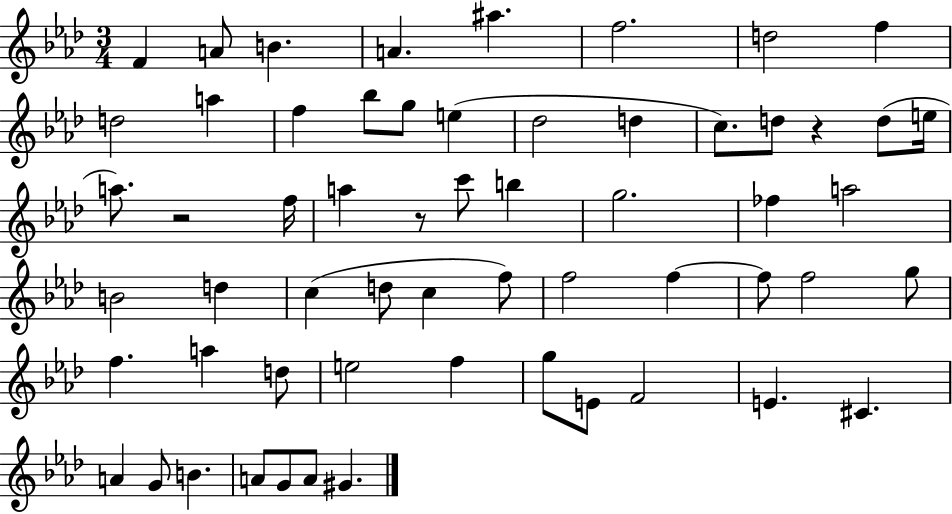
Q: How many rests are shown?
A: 3